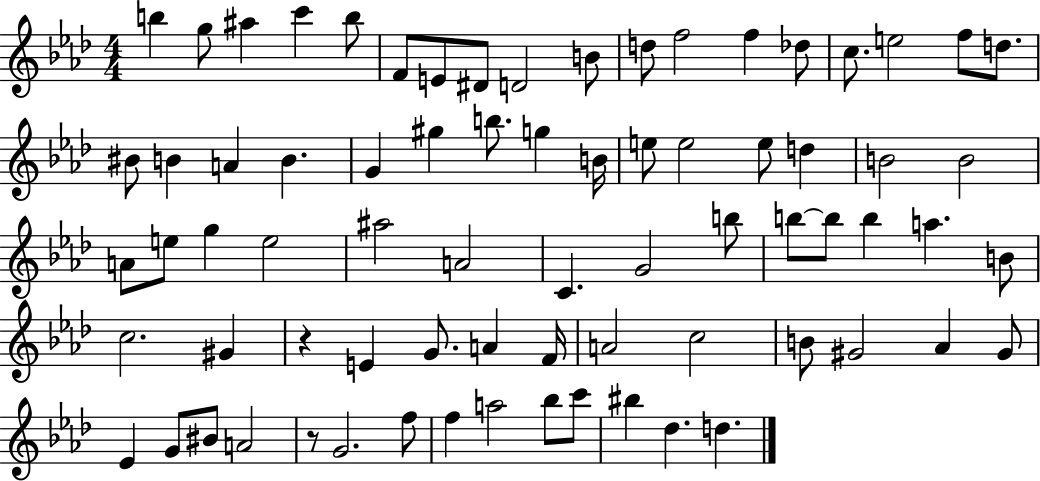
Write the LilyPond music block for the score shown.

{
  \clef treble
  \numericTimeSignature
  \time 4/4
  \key aes \major
  b''4 g''8 ais''4 c'''4 b''8 | f'8 e'8 dis'8 d'2 b'8 | d''8 f''2 f''4 des''8 | c''8. e''2 f''8 d''8. | \break bis'8 b'4 a'4 b'4. | g'4 gis''4 b''8. g''4 b'16 | e''8 e''2 e''8 d''4 | b'2 b'2 | \break a'8 e''8 g''4 e''2 | ais''2 a'2 | c'4. g'2 b''8 | b''8~ b''8 b''4 a''4. b'8 | \break c''2. gis'4 | r4 e'4 g'8. a'4 f'16 | a'2 c''2 | b'8 gis'2 aes'4 gis'8 | \break ees'4 g'8 bis'8 a'2 | r8 g'2. f''8 | f''4 a''2 bes''8 c'''8 | bis''4 des''4. d''4. | \break \bar "|."
}